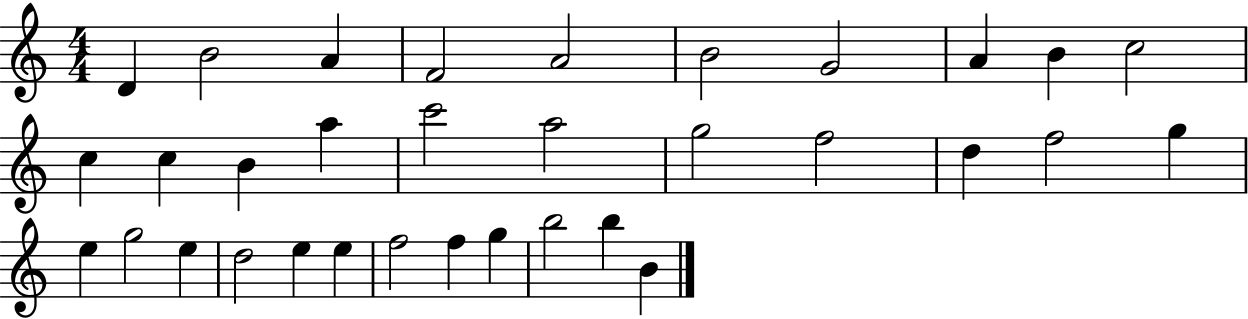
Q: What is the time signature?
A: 4/4